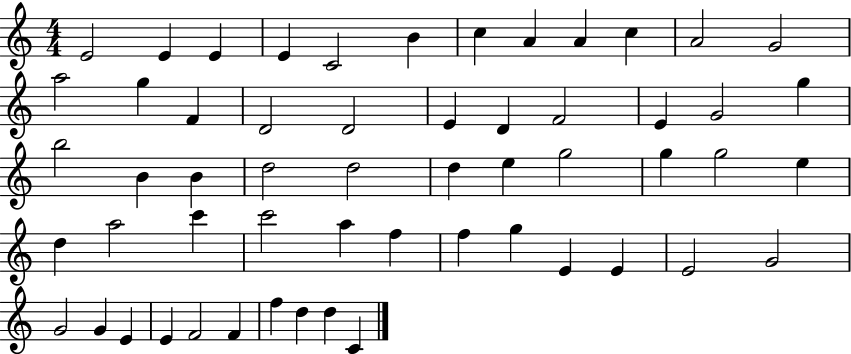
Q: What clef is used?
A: treble